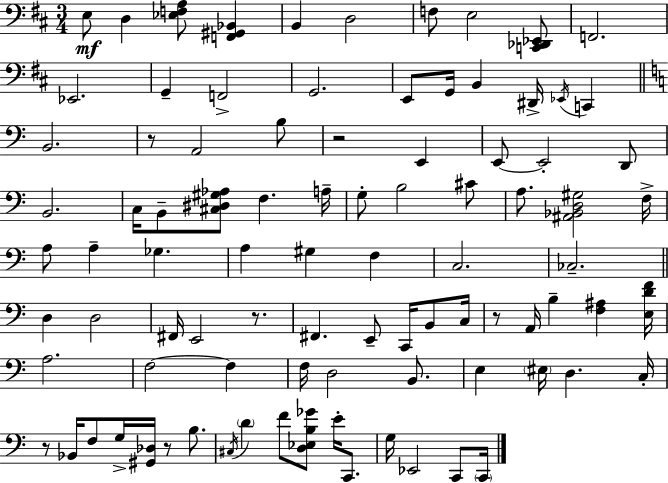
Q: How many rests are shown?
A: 6